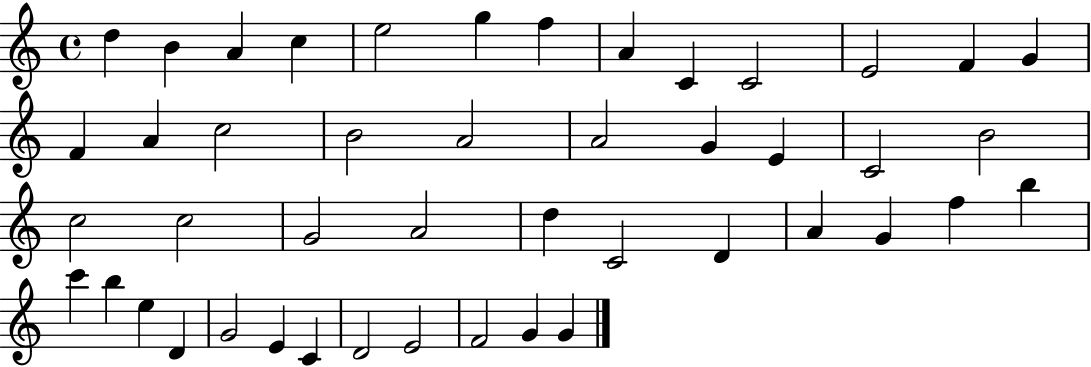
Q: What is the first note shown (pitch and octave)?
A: D5